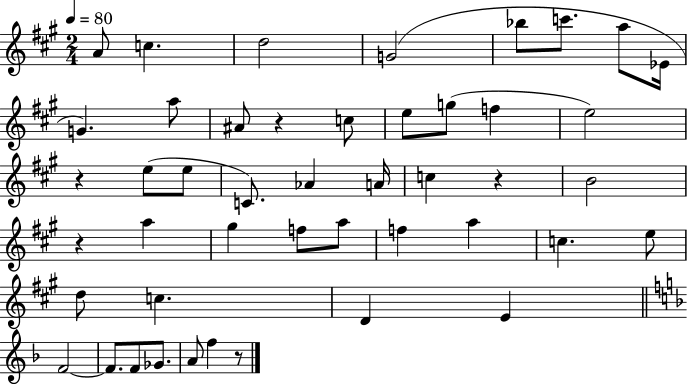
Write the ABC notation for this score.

X:1
T:
M:2/4
L:1/8
Q:1/4=80
K:A
A =c3 | d4 | (=G4 | _b =c'3/2 a _E/2 |
=G3) a | ^A z2 =c | e (=g =f2 | e4) |
z2 (e e | =C3/2) _A2 =A/2 | =c2 z2 | B4 |
z2 a2 | g2 =f a | =f2 a2 | =c3 e |
d =c3 | D2 E2 ||
K:F
F4- | F3/2 F _G3/2 | A f2 z |]